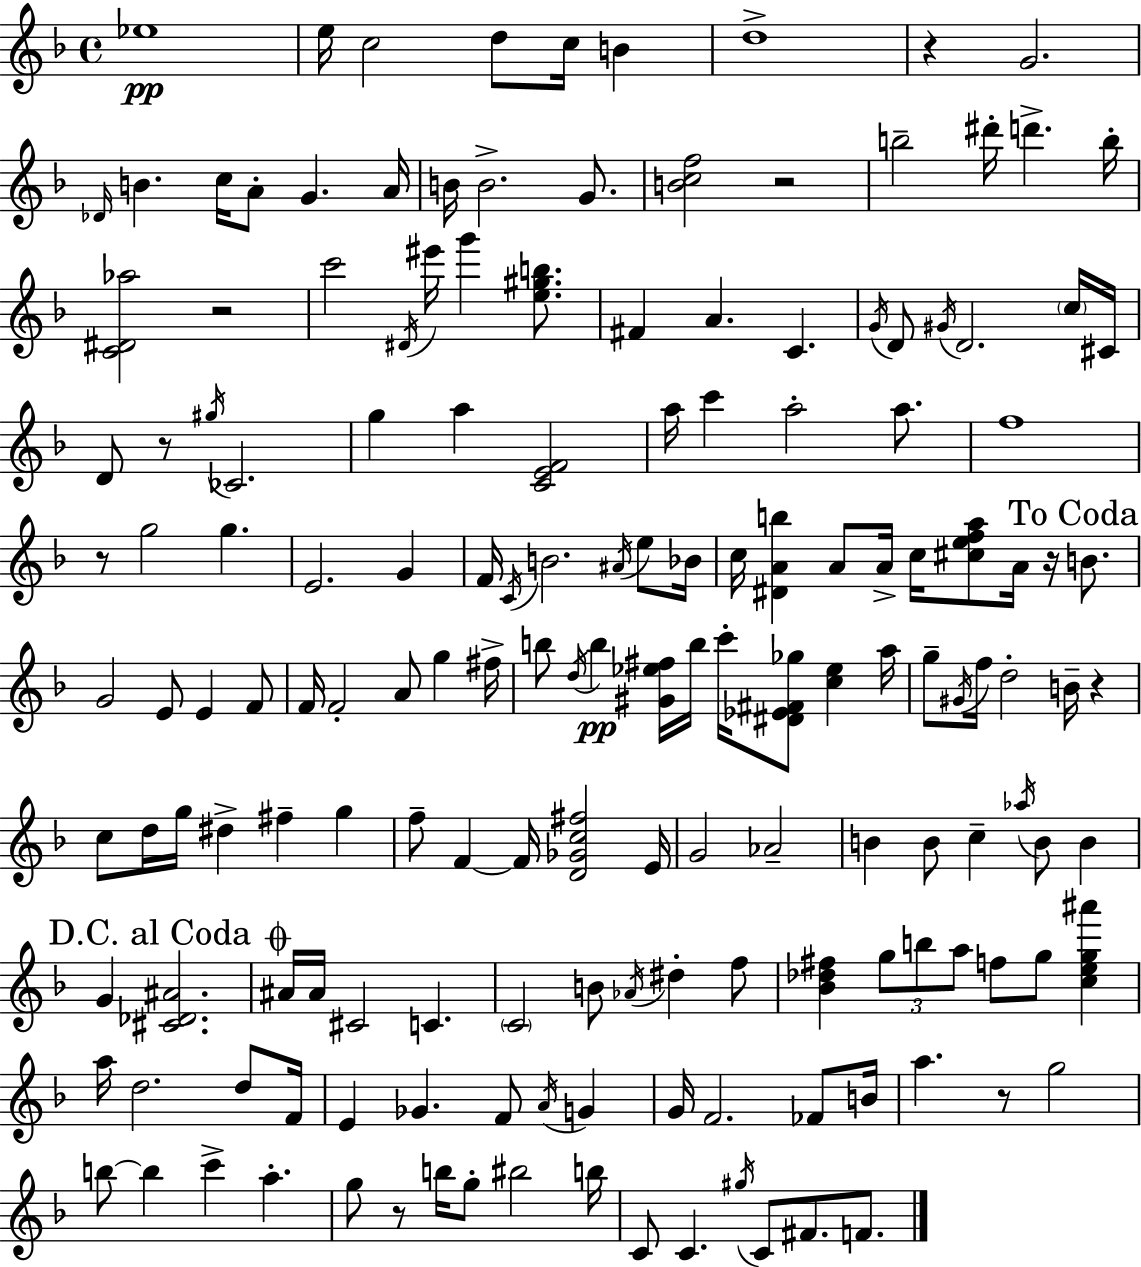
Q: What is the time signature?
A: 4/4